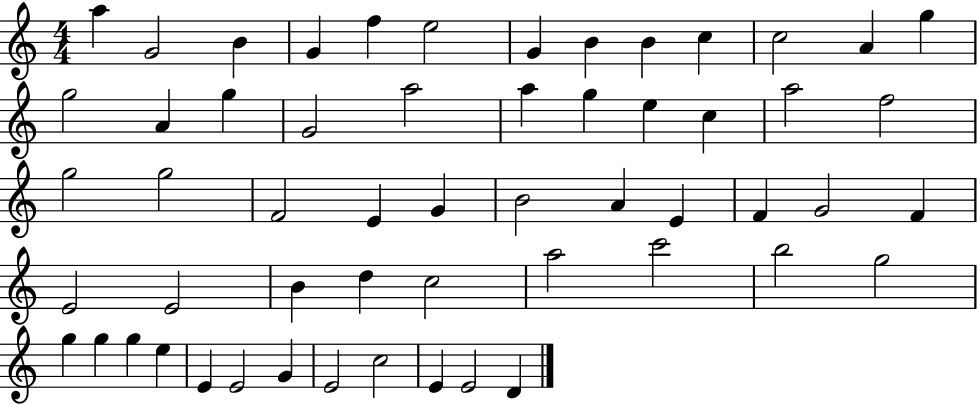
{
  \clef treble
  \numericTimeSignature
  \time 4/4
  \key c \major
  a''4 g'2 b'4 | g'4 f''4 e''2 | g'4 b'4 b'4 c''4 | c''2 a'4 g''4 | \break g''2 a'4 g''4 | g'2 a''2 | a''4 g''4 e''4 c''4 | a''2 f''2 | \break g''2 g''2 | f'2 e'4 g'4 | b'2 a'4 e'4 | f'4 g'2 f'4 | \break e'2 e'2 | b'4 d''4 c''2 | a''2 c'''2 | b''2 g''2 | \break g''4 g''4 g''4 e''4 | e'4 e'2 g'4 | e'2 c''2 | e'4 e'2 d'4 | \break \bar "|."
}